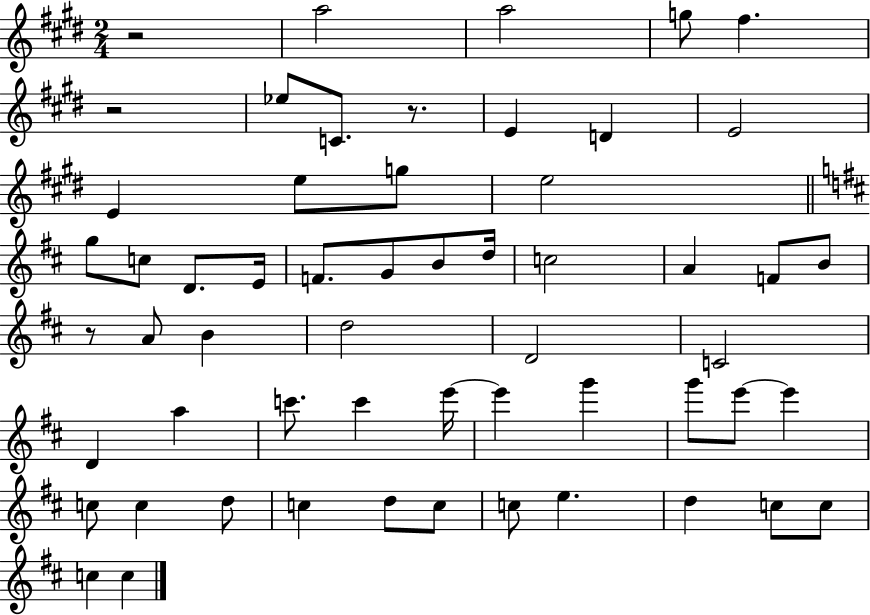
R/h A5/h A5/h G5/e F#5/q. R/h Eb5/e C4/e. R/e. E4/q D4/q E4/h E4/q E5/e G5/e E5/h G5/e C5/e D4/e. E4/s F4/e. G4/e B4/e D5/s C5/h A4/q F4/e B4/e R/e A4/e B4/q D5/h D4/h C4/h D4/q A5/q C6/e. C6/q E6/s E6/q G6/q G6/e E6/e E6/q C5/e C5/q D5/e C5/q D5/e C5/e C5/e E5/q. D5/q C5/e C5/e C5/q C5/q